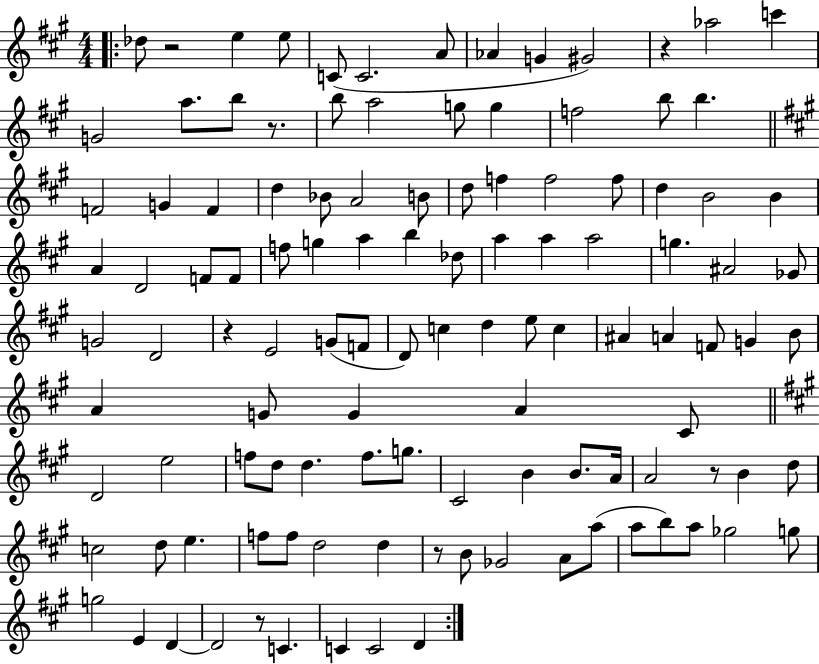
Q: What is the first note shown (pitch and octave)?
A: Db5